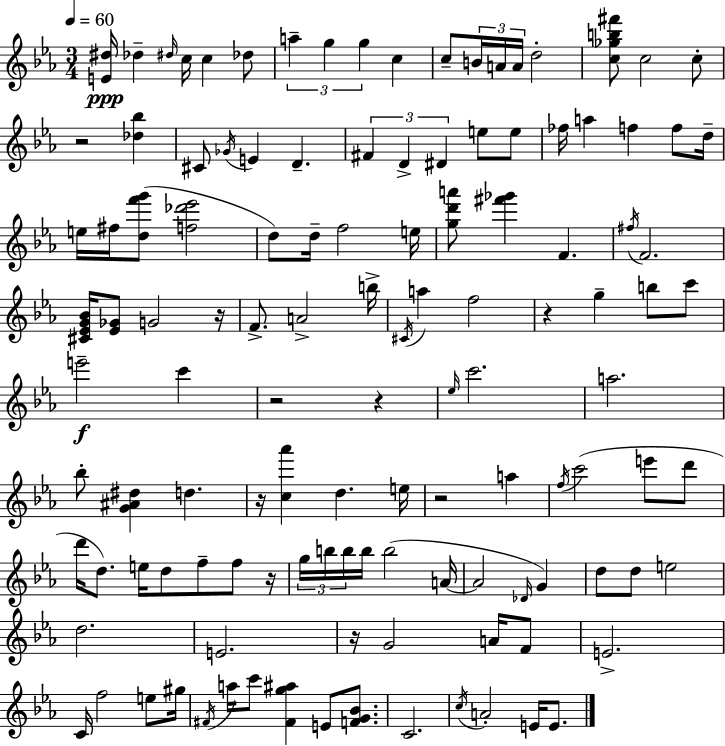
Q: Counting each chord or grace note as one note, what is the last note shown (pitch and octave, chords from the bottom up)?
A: E4